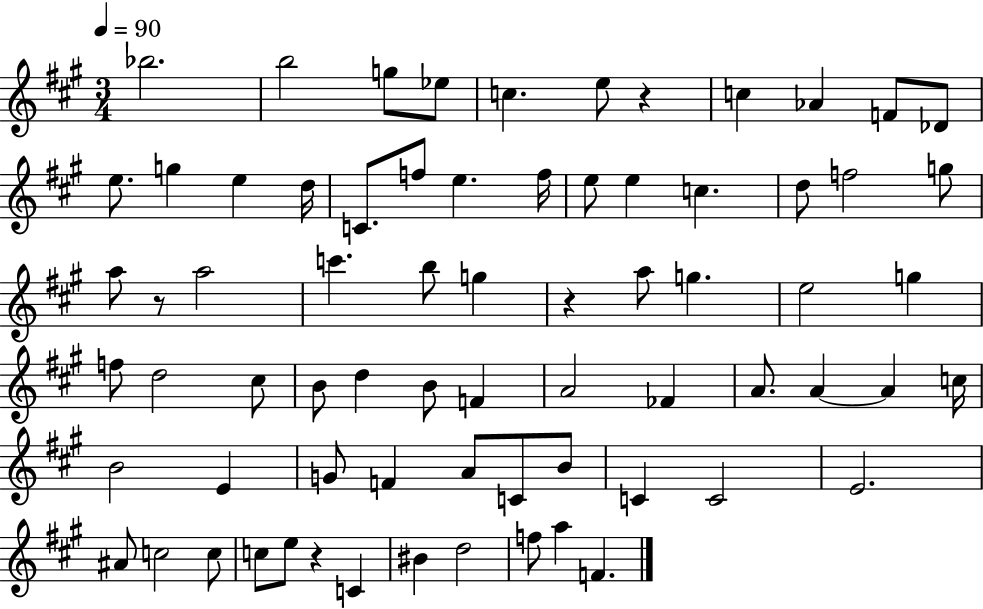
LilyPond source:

{
  \clef treble
  \numericTimeSignature
  \time 3/4
  \key a \major
  \tempo 4 = 90
  bes''2. | b''2 g''8 ees''8 | c''4. e''8 r4 | c''4 aes'4 f'8 des'8 | \break e''8. g''4 e''4 d''16 | c'8. f''8 e''4. f''16 | e''8 e''4 c''4. | d''8 f''2 g''8 | \break a''8 r8 a''2 | c'''4. b''8 g''4 | r4 a''8 g''4. | e''2 g''4 | \break f''8 d''2 cis''8 | b'8 d''4 b'8 f'4 | a'2 fes'4 | a'8. a'4~ a'4 c''16 | \break b'2 e'4 | g'8 f'4 a'8 c'8 b'8 | c'4 c'2 | e'2. | \break ais'8 c''2 c''8 | c''8 e''8 r4 c'4 | bis'4 d''2 | f''8 a''4 f'4. | \break \bar "|."
}